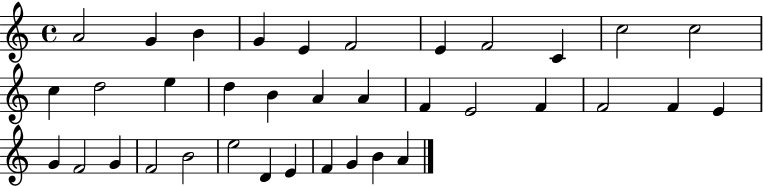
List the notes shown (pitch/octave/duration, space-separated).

A4/h G4/q B4/q G4/q E4/q F4/h E4/q F4/h C4/q C5/h C5/h C5/q D5/h E5/q D5/q B4/q A4/q A4/q F4/q E4/h F4/q F4/h F4/q E4/q G4/q F4/h G4/q F4/h B4/h E5/h D4/q E4/q F4/q G4/q B4/q A4/q